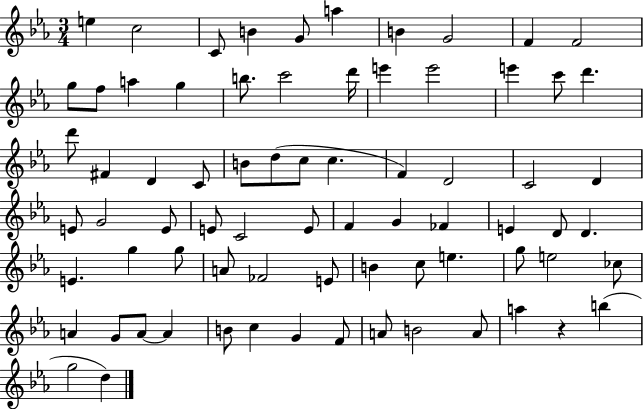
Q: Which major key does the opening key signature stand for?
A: Eb major